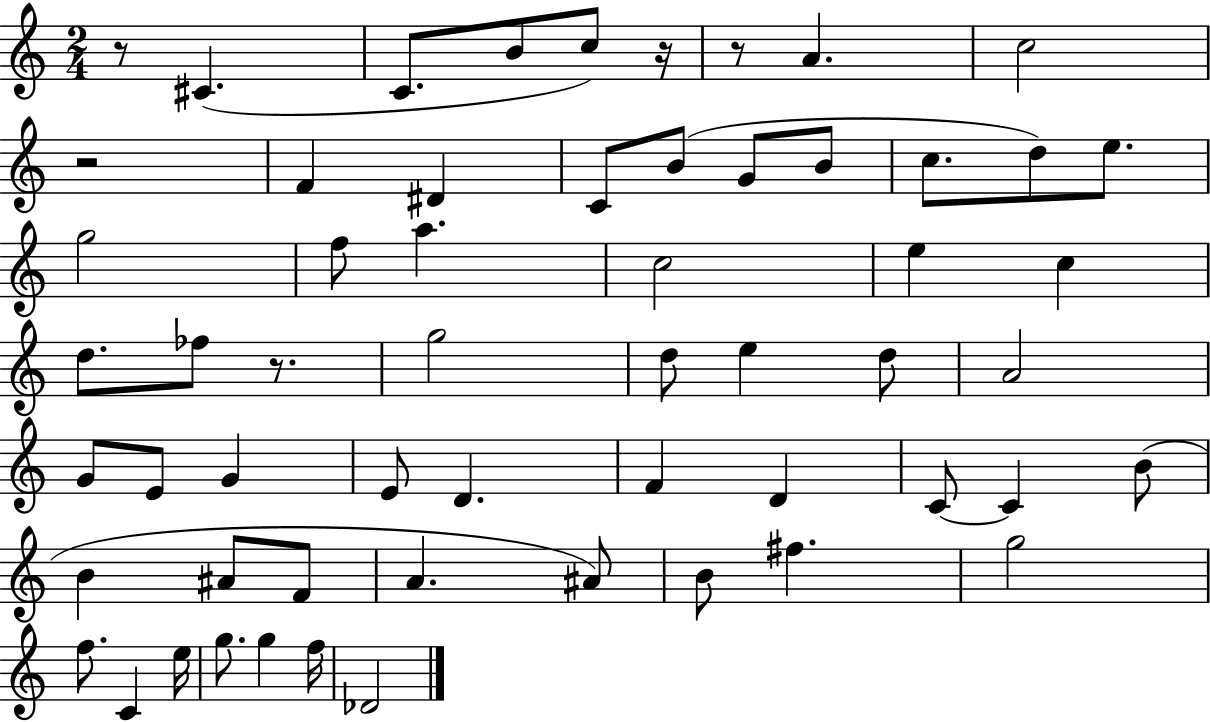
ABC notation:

X:1
T:
M:2/4
L:1/8
K:C
z (^C3 | C3/2 B c) z/2 | z A3 | c4 |
z4 | F2 ^D2 | C (B G B | c3/2 d) e3/2 |
g4 | f a3 | c4 | e2 c2 |
d3/2 _f z3/2 | g4 | d e2 d | A4 |
G E G2 | E D3 | F2 D2 | C- C2 (B |
B2 ^A F | A3 ^A) | B ^f3 | g4 |
f3/2 C2 e/2 | g3/2 g2 f/2 | _D4 |]